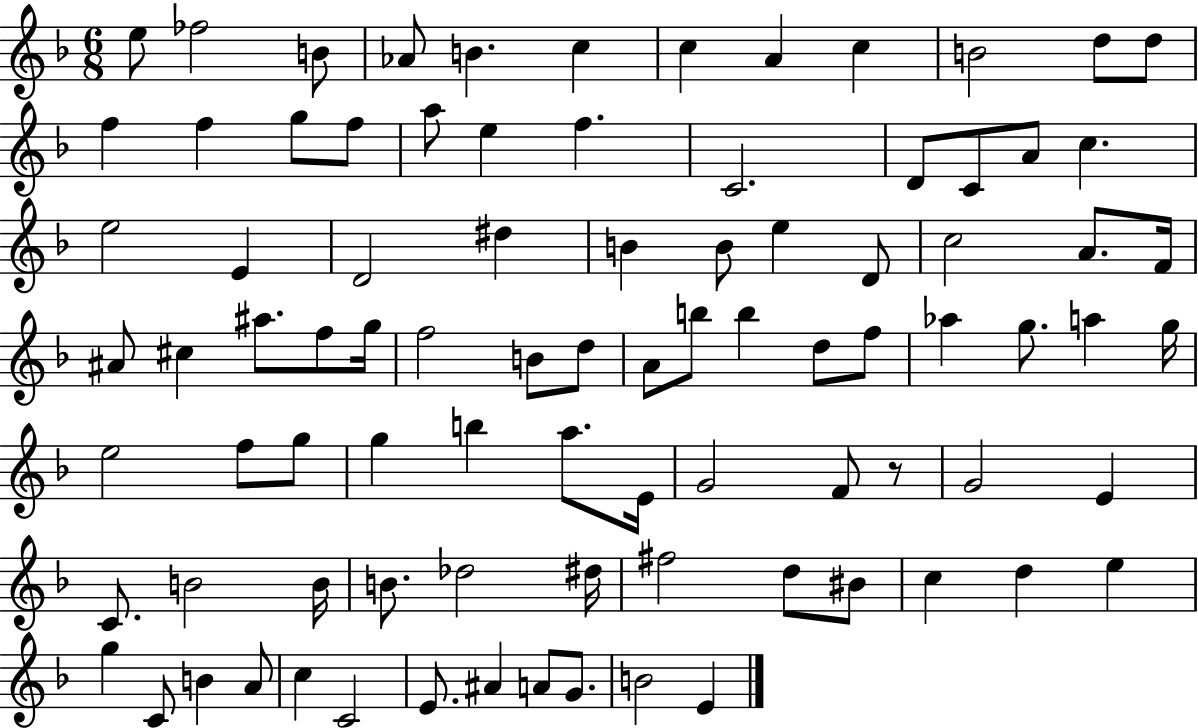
X:1
T:
M:6/8
L:1/8
K:F
e _f4 =B | _A =B3 c2 | c2 A2 c2 | =B4 d d |
f2 f2 g f | a e2 f3 | C6 | D C A c3 |
e4 E2 | D4 ^d2 | =B2 =B e2 D | c4 A3/2 F/2 |
^A ^c2 ^a3/2 f g/2 | f4 =B d | A =b =b2 d f | _a2 g3/2 =a2 g/2 |
e4 f g | g2 =b2 a3/2 E/2 | G4 F z | G4 E2 |
C3/2 =B4 =B/2 | =B3/2 _d4 ^d/2 | ^f4 d ^B | c2 d2 e2 |
g2 C =B2 A | c2 C4 | E3/2 ^A2 =A G3/2 | =B4 E2 |]